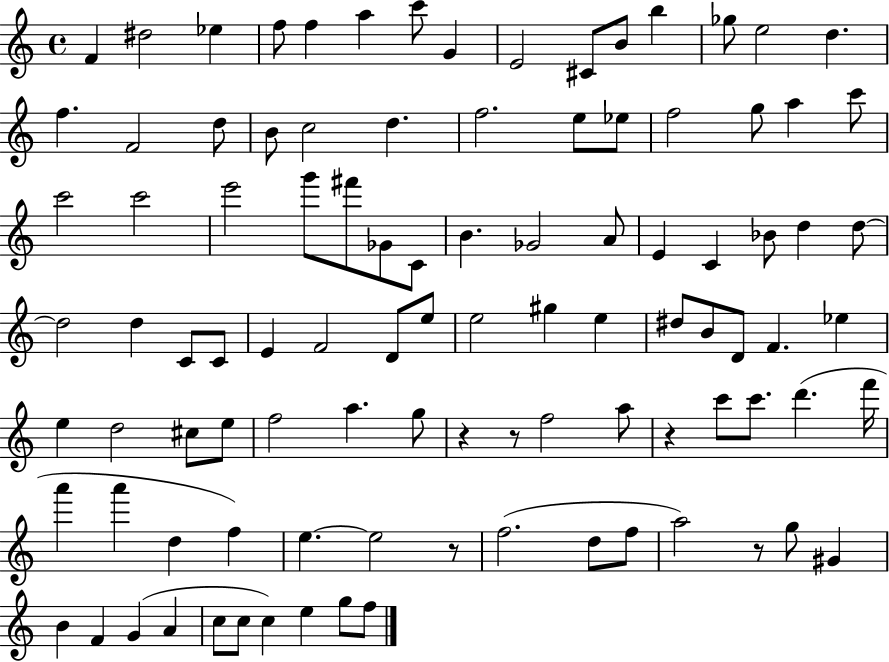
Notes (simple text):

F4/q D#5/h Eb5/q F5/e F5/q A5/q C6/e G4/q E4/h C#4/e B4/e B5/q Gb5/e E5/h D5/q. F5/q. F4/h D5/e B4/e C5/h D5/q. F5/h. E5/e Eb5/e F5/h G5/e A5/q C6/e C6/h C6/h E6/h G6/e F#6/e Gb4/e C4/e B4/q. Gb4/h A4/e E4/q C4/q Bb4/e D5/q D5/e D5/h D5/q C4/e C4/e E4/q F4/h D4/e E5/e E5/h G#5/q E5/q D#5/e B4/e D4/e F4/q. Eb5/q E5/q D5/h C#5/e E5/e F5/h A5/q. G5/e R/q R/e F5/h A5/e R/q C6/e C6/e. D6/q. F6/s A6/q A6/q D5/q F5/q E5/q. E5/h R/e F5/h. D5/e F5/e A5/h R/e G5/e G#4/q B4/q F4/q G4/q A4/q C5/e C5/e C5/q E5/q G5/e F5/e